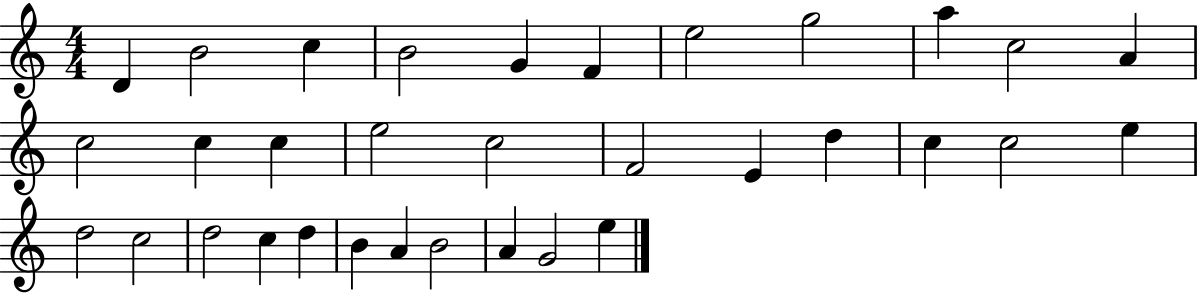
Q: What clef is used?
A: treble